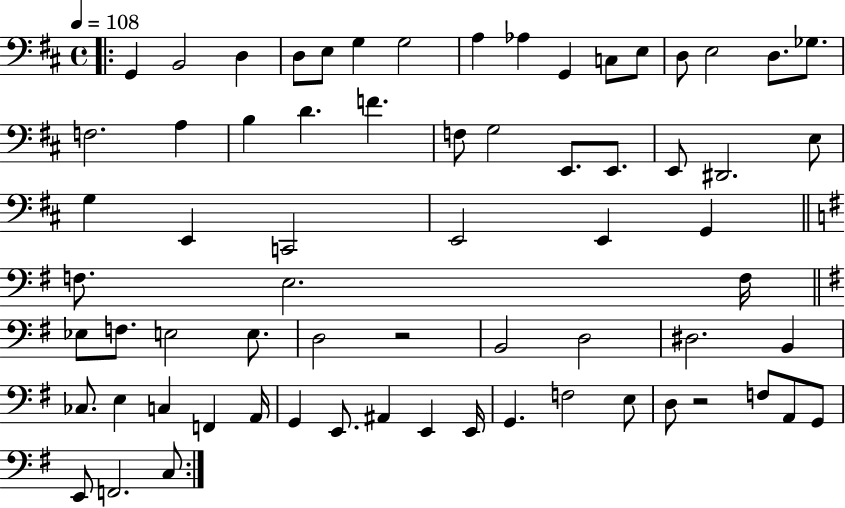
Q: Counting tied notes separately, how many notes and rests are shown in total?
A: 68